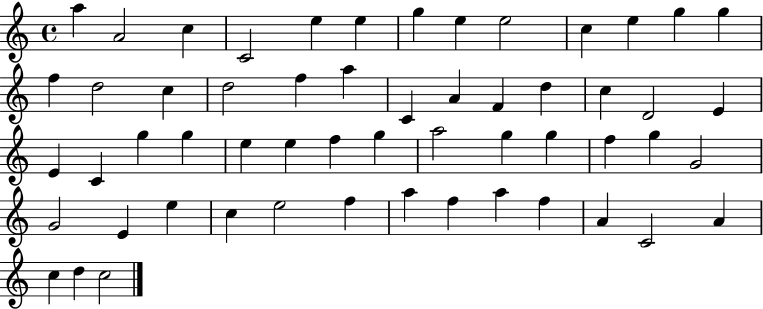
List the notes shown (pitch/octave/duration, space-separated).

A5/q A4/h C5/q C4/h E5/q E5/q G5/q E5/q E5/h C5/q E5/q G5/q G5/q F5/q D5/h C5/q D5/h F5/q A5/q C4/q A4/q F4/q D5/q C5/q D4/h E4/q E4/q C4/q G5/q G5/q E5/q E5/q F5/q G5/q A5/h G5/q G5/q F5/q G5/q G4/h G4/h E4/q E5/q C5/q E5/h F5/q A5/q F5/q A5/q F5/q A4/q C4/h A4/q C5/q D5/q C5/h